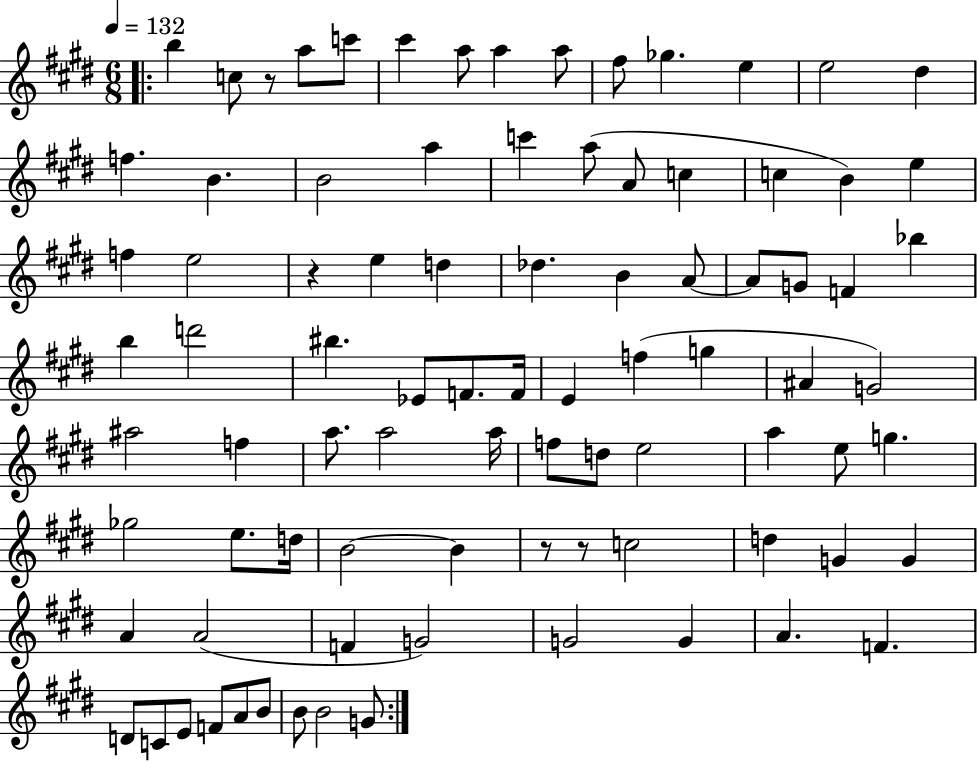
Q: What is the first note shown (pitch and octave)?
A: B5